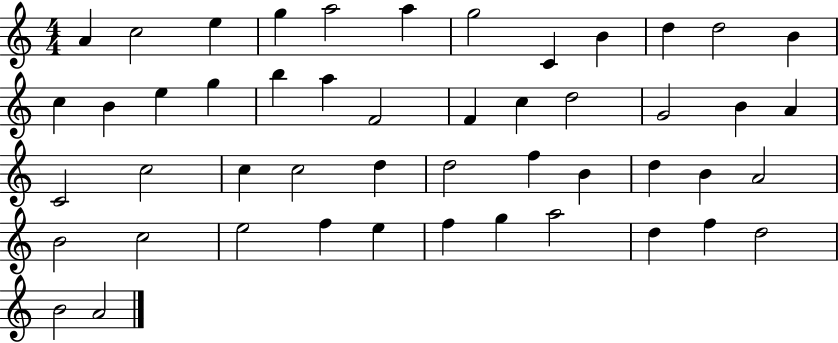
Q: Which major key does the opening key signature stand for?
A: C major